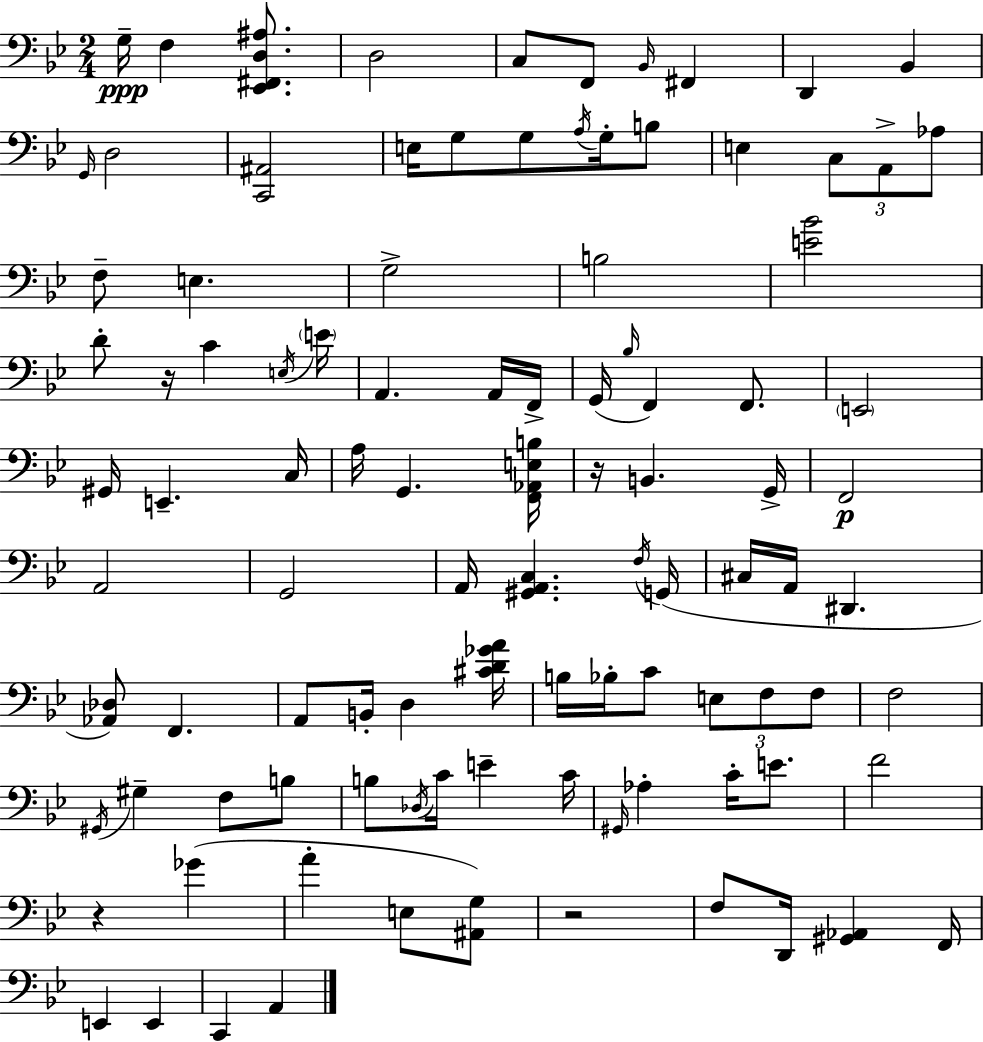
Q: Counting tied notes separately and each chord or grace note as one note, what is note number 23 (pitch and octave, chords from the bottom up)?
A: Ab3